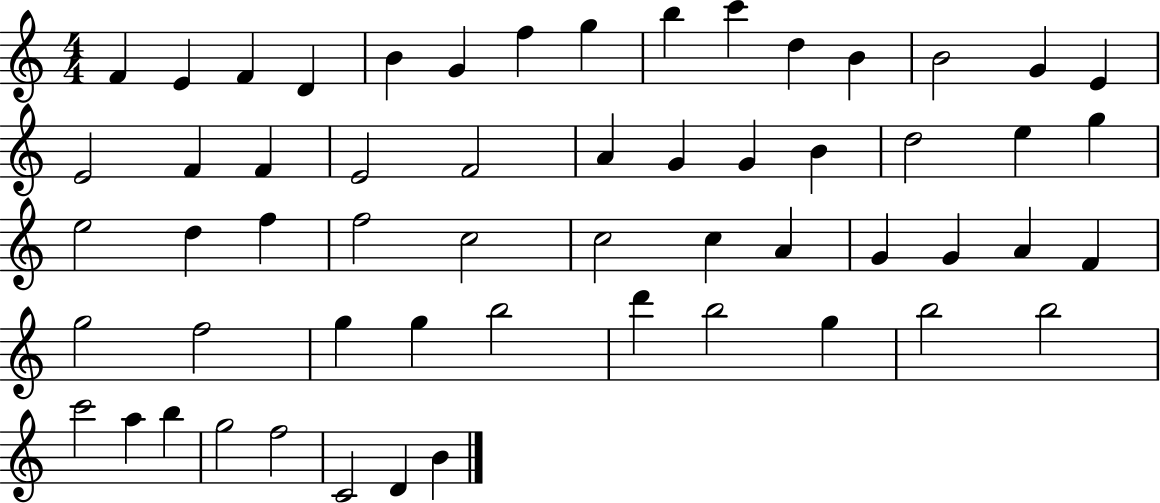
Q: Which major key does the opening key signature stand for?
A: C major